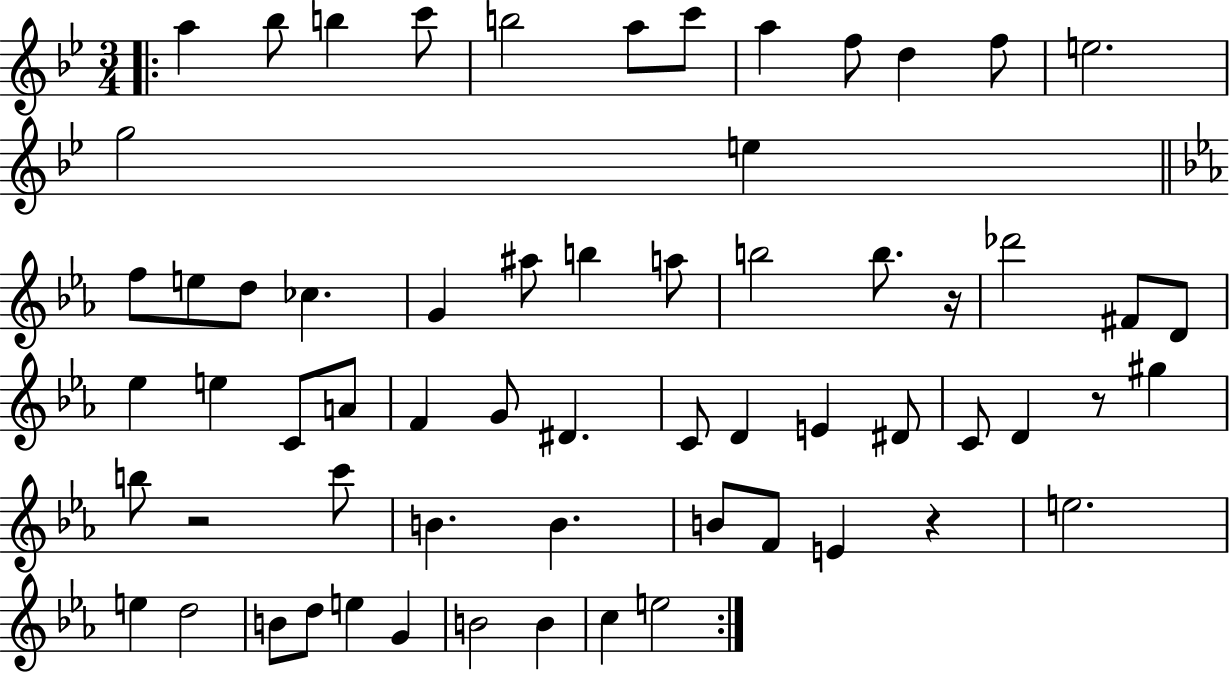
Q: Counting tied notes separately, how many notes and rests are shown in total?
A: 63